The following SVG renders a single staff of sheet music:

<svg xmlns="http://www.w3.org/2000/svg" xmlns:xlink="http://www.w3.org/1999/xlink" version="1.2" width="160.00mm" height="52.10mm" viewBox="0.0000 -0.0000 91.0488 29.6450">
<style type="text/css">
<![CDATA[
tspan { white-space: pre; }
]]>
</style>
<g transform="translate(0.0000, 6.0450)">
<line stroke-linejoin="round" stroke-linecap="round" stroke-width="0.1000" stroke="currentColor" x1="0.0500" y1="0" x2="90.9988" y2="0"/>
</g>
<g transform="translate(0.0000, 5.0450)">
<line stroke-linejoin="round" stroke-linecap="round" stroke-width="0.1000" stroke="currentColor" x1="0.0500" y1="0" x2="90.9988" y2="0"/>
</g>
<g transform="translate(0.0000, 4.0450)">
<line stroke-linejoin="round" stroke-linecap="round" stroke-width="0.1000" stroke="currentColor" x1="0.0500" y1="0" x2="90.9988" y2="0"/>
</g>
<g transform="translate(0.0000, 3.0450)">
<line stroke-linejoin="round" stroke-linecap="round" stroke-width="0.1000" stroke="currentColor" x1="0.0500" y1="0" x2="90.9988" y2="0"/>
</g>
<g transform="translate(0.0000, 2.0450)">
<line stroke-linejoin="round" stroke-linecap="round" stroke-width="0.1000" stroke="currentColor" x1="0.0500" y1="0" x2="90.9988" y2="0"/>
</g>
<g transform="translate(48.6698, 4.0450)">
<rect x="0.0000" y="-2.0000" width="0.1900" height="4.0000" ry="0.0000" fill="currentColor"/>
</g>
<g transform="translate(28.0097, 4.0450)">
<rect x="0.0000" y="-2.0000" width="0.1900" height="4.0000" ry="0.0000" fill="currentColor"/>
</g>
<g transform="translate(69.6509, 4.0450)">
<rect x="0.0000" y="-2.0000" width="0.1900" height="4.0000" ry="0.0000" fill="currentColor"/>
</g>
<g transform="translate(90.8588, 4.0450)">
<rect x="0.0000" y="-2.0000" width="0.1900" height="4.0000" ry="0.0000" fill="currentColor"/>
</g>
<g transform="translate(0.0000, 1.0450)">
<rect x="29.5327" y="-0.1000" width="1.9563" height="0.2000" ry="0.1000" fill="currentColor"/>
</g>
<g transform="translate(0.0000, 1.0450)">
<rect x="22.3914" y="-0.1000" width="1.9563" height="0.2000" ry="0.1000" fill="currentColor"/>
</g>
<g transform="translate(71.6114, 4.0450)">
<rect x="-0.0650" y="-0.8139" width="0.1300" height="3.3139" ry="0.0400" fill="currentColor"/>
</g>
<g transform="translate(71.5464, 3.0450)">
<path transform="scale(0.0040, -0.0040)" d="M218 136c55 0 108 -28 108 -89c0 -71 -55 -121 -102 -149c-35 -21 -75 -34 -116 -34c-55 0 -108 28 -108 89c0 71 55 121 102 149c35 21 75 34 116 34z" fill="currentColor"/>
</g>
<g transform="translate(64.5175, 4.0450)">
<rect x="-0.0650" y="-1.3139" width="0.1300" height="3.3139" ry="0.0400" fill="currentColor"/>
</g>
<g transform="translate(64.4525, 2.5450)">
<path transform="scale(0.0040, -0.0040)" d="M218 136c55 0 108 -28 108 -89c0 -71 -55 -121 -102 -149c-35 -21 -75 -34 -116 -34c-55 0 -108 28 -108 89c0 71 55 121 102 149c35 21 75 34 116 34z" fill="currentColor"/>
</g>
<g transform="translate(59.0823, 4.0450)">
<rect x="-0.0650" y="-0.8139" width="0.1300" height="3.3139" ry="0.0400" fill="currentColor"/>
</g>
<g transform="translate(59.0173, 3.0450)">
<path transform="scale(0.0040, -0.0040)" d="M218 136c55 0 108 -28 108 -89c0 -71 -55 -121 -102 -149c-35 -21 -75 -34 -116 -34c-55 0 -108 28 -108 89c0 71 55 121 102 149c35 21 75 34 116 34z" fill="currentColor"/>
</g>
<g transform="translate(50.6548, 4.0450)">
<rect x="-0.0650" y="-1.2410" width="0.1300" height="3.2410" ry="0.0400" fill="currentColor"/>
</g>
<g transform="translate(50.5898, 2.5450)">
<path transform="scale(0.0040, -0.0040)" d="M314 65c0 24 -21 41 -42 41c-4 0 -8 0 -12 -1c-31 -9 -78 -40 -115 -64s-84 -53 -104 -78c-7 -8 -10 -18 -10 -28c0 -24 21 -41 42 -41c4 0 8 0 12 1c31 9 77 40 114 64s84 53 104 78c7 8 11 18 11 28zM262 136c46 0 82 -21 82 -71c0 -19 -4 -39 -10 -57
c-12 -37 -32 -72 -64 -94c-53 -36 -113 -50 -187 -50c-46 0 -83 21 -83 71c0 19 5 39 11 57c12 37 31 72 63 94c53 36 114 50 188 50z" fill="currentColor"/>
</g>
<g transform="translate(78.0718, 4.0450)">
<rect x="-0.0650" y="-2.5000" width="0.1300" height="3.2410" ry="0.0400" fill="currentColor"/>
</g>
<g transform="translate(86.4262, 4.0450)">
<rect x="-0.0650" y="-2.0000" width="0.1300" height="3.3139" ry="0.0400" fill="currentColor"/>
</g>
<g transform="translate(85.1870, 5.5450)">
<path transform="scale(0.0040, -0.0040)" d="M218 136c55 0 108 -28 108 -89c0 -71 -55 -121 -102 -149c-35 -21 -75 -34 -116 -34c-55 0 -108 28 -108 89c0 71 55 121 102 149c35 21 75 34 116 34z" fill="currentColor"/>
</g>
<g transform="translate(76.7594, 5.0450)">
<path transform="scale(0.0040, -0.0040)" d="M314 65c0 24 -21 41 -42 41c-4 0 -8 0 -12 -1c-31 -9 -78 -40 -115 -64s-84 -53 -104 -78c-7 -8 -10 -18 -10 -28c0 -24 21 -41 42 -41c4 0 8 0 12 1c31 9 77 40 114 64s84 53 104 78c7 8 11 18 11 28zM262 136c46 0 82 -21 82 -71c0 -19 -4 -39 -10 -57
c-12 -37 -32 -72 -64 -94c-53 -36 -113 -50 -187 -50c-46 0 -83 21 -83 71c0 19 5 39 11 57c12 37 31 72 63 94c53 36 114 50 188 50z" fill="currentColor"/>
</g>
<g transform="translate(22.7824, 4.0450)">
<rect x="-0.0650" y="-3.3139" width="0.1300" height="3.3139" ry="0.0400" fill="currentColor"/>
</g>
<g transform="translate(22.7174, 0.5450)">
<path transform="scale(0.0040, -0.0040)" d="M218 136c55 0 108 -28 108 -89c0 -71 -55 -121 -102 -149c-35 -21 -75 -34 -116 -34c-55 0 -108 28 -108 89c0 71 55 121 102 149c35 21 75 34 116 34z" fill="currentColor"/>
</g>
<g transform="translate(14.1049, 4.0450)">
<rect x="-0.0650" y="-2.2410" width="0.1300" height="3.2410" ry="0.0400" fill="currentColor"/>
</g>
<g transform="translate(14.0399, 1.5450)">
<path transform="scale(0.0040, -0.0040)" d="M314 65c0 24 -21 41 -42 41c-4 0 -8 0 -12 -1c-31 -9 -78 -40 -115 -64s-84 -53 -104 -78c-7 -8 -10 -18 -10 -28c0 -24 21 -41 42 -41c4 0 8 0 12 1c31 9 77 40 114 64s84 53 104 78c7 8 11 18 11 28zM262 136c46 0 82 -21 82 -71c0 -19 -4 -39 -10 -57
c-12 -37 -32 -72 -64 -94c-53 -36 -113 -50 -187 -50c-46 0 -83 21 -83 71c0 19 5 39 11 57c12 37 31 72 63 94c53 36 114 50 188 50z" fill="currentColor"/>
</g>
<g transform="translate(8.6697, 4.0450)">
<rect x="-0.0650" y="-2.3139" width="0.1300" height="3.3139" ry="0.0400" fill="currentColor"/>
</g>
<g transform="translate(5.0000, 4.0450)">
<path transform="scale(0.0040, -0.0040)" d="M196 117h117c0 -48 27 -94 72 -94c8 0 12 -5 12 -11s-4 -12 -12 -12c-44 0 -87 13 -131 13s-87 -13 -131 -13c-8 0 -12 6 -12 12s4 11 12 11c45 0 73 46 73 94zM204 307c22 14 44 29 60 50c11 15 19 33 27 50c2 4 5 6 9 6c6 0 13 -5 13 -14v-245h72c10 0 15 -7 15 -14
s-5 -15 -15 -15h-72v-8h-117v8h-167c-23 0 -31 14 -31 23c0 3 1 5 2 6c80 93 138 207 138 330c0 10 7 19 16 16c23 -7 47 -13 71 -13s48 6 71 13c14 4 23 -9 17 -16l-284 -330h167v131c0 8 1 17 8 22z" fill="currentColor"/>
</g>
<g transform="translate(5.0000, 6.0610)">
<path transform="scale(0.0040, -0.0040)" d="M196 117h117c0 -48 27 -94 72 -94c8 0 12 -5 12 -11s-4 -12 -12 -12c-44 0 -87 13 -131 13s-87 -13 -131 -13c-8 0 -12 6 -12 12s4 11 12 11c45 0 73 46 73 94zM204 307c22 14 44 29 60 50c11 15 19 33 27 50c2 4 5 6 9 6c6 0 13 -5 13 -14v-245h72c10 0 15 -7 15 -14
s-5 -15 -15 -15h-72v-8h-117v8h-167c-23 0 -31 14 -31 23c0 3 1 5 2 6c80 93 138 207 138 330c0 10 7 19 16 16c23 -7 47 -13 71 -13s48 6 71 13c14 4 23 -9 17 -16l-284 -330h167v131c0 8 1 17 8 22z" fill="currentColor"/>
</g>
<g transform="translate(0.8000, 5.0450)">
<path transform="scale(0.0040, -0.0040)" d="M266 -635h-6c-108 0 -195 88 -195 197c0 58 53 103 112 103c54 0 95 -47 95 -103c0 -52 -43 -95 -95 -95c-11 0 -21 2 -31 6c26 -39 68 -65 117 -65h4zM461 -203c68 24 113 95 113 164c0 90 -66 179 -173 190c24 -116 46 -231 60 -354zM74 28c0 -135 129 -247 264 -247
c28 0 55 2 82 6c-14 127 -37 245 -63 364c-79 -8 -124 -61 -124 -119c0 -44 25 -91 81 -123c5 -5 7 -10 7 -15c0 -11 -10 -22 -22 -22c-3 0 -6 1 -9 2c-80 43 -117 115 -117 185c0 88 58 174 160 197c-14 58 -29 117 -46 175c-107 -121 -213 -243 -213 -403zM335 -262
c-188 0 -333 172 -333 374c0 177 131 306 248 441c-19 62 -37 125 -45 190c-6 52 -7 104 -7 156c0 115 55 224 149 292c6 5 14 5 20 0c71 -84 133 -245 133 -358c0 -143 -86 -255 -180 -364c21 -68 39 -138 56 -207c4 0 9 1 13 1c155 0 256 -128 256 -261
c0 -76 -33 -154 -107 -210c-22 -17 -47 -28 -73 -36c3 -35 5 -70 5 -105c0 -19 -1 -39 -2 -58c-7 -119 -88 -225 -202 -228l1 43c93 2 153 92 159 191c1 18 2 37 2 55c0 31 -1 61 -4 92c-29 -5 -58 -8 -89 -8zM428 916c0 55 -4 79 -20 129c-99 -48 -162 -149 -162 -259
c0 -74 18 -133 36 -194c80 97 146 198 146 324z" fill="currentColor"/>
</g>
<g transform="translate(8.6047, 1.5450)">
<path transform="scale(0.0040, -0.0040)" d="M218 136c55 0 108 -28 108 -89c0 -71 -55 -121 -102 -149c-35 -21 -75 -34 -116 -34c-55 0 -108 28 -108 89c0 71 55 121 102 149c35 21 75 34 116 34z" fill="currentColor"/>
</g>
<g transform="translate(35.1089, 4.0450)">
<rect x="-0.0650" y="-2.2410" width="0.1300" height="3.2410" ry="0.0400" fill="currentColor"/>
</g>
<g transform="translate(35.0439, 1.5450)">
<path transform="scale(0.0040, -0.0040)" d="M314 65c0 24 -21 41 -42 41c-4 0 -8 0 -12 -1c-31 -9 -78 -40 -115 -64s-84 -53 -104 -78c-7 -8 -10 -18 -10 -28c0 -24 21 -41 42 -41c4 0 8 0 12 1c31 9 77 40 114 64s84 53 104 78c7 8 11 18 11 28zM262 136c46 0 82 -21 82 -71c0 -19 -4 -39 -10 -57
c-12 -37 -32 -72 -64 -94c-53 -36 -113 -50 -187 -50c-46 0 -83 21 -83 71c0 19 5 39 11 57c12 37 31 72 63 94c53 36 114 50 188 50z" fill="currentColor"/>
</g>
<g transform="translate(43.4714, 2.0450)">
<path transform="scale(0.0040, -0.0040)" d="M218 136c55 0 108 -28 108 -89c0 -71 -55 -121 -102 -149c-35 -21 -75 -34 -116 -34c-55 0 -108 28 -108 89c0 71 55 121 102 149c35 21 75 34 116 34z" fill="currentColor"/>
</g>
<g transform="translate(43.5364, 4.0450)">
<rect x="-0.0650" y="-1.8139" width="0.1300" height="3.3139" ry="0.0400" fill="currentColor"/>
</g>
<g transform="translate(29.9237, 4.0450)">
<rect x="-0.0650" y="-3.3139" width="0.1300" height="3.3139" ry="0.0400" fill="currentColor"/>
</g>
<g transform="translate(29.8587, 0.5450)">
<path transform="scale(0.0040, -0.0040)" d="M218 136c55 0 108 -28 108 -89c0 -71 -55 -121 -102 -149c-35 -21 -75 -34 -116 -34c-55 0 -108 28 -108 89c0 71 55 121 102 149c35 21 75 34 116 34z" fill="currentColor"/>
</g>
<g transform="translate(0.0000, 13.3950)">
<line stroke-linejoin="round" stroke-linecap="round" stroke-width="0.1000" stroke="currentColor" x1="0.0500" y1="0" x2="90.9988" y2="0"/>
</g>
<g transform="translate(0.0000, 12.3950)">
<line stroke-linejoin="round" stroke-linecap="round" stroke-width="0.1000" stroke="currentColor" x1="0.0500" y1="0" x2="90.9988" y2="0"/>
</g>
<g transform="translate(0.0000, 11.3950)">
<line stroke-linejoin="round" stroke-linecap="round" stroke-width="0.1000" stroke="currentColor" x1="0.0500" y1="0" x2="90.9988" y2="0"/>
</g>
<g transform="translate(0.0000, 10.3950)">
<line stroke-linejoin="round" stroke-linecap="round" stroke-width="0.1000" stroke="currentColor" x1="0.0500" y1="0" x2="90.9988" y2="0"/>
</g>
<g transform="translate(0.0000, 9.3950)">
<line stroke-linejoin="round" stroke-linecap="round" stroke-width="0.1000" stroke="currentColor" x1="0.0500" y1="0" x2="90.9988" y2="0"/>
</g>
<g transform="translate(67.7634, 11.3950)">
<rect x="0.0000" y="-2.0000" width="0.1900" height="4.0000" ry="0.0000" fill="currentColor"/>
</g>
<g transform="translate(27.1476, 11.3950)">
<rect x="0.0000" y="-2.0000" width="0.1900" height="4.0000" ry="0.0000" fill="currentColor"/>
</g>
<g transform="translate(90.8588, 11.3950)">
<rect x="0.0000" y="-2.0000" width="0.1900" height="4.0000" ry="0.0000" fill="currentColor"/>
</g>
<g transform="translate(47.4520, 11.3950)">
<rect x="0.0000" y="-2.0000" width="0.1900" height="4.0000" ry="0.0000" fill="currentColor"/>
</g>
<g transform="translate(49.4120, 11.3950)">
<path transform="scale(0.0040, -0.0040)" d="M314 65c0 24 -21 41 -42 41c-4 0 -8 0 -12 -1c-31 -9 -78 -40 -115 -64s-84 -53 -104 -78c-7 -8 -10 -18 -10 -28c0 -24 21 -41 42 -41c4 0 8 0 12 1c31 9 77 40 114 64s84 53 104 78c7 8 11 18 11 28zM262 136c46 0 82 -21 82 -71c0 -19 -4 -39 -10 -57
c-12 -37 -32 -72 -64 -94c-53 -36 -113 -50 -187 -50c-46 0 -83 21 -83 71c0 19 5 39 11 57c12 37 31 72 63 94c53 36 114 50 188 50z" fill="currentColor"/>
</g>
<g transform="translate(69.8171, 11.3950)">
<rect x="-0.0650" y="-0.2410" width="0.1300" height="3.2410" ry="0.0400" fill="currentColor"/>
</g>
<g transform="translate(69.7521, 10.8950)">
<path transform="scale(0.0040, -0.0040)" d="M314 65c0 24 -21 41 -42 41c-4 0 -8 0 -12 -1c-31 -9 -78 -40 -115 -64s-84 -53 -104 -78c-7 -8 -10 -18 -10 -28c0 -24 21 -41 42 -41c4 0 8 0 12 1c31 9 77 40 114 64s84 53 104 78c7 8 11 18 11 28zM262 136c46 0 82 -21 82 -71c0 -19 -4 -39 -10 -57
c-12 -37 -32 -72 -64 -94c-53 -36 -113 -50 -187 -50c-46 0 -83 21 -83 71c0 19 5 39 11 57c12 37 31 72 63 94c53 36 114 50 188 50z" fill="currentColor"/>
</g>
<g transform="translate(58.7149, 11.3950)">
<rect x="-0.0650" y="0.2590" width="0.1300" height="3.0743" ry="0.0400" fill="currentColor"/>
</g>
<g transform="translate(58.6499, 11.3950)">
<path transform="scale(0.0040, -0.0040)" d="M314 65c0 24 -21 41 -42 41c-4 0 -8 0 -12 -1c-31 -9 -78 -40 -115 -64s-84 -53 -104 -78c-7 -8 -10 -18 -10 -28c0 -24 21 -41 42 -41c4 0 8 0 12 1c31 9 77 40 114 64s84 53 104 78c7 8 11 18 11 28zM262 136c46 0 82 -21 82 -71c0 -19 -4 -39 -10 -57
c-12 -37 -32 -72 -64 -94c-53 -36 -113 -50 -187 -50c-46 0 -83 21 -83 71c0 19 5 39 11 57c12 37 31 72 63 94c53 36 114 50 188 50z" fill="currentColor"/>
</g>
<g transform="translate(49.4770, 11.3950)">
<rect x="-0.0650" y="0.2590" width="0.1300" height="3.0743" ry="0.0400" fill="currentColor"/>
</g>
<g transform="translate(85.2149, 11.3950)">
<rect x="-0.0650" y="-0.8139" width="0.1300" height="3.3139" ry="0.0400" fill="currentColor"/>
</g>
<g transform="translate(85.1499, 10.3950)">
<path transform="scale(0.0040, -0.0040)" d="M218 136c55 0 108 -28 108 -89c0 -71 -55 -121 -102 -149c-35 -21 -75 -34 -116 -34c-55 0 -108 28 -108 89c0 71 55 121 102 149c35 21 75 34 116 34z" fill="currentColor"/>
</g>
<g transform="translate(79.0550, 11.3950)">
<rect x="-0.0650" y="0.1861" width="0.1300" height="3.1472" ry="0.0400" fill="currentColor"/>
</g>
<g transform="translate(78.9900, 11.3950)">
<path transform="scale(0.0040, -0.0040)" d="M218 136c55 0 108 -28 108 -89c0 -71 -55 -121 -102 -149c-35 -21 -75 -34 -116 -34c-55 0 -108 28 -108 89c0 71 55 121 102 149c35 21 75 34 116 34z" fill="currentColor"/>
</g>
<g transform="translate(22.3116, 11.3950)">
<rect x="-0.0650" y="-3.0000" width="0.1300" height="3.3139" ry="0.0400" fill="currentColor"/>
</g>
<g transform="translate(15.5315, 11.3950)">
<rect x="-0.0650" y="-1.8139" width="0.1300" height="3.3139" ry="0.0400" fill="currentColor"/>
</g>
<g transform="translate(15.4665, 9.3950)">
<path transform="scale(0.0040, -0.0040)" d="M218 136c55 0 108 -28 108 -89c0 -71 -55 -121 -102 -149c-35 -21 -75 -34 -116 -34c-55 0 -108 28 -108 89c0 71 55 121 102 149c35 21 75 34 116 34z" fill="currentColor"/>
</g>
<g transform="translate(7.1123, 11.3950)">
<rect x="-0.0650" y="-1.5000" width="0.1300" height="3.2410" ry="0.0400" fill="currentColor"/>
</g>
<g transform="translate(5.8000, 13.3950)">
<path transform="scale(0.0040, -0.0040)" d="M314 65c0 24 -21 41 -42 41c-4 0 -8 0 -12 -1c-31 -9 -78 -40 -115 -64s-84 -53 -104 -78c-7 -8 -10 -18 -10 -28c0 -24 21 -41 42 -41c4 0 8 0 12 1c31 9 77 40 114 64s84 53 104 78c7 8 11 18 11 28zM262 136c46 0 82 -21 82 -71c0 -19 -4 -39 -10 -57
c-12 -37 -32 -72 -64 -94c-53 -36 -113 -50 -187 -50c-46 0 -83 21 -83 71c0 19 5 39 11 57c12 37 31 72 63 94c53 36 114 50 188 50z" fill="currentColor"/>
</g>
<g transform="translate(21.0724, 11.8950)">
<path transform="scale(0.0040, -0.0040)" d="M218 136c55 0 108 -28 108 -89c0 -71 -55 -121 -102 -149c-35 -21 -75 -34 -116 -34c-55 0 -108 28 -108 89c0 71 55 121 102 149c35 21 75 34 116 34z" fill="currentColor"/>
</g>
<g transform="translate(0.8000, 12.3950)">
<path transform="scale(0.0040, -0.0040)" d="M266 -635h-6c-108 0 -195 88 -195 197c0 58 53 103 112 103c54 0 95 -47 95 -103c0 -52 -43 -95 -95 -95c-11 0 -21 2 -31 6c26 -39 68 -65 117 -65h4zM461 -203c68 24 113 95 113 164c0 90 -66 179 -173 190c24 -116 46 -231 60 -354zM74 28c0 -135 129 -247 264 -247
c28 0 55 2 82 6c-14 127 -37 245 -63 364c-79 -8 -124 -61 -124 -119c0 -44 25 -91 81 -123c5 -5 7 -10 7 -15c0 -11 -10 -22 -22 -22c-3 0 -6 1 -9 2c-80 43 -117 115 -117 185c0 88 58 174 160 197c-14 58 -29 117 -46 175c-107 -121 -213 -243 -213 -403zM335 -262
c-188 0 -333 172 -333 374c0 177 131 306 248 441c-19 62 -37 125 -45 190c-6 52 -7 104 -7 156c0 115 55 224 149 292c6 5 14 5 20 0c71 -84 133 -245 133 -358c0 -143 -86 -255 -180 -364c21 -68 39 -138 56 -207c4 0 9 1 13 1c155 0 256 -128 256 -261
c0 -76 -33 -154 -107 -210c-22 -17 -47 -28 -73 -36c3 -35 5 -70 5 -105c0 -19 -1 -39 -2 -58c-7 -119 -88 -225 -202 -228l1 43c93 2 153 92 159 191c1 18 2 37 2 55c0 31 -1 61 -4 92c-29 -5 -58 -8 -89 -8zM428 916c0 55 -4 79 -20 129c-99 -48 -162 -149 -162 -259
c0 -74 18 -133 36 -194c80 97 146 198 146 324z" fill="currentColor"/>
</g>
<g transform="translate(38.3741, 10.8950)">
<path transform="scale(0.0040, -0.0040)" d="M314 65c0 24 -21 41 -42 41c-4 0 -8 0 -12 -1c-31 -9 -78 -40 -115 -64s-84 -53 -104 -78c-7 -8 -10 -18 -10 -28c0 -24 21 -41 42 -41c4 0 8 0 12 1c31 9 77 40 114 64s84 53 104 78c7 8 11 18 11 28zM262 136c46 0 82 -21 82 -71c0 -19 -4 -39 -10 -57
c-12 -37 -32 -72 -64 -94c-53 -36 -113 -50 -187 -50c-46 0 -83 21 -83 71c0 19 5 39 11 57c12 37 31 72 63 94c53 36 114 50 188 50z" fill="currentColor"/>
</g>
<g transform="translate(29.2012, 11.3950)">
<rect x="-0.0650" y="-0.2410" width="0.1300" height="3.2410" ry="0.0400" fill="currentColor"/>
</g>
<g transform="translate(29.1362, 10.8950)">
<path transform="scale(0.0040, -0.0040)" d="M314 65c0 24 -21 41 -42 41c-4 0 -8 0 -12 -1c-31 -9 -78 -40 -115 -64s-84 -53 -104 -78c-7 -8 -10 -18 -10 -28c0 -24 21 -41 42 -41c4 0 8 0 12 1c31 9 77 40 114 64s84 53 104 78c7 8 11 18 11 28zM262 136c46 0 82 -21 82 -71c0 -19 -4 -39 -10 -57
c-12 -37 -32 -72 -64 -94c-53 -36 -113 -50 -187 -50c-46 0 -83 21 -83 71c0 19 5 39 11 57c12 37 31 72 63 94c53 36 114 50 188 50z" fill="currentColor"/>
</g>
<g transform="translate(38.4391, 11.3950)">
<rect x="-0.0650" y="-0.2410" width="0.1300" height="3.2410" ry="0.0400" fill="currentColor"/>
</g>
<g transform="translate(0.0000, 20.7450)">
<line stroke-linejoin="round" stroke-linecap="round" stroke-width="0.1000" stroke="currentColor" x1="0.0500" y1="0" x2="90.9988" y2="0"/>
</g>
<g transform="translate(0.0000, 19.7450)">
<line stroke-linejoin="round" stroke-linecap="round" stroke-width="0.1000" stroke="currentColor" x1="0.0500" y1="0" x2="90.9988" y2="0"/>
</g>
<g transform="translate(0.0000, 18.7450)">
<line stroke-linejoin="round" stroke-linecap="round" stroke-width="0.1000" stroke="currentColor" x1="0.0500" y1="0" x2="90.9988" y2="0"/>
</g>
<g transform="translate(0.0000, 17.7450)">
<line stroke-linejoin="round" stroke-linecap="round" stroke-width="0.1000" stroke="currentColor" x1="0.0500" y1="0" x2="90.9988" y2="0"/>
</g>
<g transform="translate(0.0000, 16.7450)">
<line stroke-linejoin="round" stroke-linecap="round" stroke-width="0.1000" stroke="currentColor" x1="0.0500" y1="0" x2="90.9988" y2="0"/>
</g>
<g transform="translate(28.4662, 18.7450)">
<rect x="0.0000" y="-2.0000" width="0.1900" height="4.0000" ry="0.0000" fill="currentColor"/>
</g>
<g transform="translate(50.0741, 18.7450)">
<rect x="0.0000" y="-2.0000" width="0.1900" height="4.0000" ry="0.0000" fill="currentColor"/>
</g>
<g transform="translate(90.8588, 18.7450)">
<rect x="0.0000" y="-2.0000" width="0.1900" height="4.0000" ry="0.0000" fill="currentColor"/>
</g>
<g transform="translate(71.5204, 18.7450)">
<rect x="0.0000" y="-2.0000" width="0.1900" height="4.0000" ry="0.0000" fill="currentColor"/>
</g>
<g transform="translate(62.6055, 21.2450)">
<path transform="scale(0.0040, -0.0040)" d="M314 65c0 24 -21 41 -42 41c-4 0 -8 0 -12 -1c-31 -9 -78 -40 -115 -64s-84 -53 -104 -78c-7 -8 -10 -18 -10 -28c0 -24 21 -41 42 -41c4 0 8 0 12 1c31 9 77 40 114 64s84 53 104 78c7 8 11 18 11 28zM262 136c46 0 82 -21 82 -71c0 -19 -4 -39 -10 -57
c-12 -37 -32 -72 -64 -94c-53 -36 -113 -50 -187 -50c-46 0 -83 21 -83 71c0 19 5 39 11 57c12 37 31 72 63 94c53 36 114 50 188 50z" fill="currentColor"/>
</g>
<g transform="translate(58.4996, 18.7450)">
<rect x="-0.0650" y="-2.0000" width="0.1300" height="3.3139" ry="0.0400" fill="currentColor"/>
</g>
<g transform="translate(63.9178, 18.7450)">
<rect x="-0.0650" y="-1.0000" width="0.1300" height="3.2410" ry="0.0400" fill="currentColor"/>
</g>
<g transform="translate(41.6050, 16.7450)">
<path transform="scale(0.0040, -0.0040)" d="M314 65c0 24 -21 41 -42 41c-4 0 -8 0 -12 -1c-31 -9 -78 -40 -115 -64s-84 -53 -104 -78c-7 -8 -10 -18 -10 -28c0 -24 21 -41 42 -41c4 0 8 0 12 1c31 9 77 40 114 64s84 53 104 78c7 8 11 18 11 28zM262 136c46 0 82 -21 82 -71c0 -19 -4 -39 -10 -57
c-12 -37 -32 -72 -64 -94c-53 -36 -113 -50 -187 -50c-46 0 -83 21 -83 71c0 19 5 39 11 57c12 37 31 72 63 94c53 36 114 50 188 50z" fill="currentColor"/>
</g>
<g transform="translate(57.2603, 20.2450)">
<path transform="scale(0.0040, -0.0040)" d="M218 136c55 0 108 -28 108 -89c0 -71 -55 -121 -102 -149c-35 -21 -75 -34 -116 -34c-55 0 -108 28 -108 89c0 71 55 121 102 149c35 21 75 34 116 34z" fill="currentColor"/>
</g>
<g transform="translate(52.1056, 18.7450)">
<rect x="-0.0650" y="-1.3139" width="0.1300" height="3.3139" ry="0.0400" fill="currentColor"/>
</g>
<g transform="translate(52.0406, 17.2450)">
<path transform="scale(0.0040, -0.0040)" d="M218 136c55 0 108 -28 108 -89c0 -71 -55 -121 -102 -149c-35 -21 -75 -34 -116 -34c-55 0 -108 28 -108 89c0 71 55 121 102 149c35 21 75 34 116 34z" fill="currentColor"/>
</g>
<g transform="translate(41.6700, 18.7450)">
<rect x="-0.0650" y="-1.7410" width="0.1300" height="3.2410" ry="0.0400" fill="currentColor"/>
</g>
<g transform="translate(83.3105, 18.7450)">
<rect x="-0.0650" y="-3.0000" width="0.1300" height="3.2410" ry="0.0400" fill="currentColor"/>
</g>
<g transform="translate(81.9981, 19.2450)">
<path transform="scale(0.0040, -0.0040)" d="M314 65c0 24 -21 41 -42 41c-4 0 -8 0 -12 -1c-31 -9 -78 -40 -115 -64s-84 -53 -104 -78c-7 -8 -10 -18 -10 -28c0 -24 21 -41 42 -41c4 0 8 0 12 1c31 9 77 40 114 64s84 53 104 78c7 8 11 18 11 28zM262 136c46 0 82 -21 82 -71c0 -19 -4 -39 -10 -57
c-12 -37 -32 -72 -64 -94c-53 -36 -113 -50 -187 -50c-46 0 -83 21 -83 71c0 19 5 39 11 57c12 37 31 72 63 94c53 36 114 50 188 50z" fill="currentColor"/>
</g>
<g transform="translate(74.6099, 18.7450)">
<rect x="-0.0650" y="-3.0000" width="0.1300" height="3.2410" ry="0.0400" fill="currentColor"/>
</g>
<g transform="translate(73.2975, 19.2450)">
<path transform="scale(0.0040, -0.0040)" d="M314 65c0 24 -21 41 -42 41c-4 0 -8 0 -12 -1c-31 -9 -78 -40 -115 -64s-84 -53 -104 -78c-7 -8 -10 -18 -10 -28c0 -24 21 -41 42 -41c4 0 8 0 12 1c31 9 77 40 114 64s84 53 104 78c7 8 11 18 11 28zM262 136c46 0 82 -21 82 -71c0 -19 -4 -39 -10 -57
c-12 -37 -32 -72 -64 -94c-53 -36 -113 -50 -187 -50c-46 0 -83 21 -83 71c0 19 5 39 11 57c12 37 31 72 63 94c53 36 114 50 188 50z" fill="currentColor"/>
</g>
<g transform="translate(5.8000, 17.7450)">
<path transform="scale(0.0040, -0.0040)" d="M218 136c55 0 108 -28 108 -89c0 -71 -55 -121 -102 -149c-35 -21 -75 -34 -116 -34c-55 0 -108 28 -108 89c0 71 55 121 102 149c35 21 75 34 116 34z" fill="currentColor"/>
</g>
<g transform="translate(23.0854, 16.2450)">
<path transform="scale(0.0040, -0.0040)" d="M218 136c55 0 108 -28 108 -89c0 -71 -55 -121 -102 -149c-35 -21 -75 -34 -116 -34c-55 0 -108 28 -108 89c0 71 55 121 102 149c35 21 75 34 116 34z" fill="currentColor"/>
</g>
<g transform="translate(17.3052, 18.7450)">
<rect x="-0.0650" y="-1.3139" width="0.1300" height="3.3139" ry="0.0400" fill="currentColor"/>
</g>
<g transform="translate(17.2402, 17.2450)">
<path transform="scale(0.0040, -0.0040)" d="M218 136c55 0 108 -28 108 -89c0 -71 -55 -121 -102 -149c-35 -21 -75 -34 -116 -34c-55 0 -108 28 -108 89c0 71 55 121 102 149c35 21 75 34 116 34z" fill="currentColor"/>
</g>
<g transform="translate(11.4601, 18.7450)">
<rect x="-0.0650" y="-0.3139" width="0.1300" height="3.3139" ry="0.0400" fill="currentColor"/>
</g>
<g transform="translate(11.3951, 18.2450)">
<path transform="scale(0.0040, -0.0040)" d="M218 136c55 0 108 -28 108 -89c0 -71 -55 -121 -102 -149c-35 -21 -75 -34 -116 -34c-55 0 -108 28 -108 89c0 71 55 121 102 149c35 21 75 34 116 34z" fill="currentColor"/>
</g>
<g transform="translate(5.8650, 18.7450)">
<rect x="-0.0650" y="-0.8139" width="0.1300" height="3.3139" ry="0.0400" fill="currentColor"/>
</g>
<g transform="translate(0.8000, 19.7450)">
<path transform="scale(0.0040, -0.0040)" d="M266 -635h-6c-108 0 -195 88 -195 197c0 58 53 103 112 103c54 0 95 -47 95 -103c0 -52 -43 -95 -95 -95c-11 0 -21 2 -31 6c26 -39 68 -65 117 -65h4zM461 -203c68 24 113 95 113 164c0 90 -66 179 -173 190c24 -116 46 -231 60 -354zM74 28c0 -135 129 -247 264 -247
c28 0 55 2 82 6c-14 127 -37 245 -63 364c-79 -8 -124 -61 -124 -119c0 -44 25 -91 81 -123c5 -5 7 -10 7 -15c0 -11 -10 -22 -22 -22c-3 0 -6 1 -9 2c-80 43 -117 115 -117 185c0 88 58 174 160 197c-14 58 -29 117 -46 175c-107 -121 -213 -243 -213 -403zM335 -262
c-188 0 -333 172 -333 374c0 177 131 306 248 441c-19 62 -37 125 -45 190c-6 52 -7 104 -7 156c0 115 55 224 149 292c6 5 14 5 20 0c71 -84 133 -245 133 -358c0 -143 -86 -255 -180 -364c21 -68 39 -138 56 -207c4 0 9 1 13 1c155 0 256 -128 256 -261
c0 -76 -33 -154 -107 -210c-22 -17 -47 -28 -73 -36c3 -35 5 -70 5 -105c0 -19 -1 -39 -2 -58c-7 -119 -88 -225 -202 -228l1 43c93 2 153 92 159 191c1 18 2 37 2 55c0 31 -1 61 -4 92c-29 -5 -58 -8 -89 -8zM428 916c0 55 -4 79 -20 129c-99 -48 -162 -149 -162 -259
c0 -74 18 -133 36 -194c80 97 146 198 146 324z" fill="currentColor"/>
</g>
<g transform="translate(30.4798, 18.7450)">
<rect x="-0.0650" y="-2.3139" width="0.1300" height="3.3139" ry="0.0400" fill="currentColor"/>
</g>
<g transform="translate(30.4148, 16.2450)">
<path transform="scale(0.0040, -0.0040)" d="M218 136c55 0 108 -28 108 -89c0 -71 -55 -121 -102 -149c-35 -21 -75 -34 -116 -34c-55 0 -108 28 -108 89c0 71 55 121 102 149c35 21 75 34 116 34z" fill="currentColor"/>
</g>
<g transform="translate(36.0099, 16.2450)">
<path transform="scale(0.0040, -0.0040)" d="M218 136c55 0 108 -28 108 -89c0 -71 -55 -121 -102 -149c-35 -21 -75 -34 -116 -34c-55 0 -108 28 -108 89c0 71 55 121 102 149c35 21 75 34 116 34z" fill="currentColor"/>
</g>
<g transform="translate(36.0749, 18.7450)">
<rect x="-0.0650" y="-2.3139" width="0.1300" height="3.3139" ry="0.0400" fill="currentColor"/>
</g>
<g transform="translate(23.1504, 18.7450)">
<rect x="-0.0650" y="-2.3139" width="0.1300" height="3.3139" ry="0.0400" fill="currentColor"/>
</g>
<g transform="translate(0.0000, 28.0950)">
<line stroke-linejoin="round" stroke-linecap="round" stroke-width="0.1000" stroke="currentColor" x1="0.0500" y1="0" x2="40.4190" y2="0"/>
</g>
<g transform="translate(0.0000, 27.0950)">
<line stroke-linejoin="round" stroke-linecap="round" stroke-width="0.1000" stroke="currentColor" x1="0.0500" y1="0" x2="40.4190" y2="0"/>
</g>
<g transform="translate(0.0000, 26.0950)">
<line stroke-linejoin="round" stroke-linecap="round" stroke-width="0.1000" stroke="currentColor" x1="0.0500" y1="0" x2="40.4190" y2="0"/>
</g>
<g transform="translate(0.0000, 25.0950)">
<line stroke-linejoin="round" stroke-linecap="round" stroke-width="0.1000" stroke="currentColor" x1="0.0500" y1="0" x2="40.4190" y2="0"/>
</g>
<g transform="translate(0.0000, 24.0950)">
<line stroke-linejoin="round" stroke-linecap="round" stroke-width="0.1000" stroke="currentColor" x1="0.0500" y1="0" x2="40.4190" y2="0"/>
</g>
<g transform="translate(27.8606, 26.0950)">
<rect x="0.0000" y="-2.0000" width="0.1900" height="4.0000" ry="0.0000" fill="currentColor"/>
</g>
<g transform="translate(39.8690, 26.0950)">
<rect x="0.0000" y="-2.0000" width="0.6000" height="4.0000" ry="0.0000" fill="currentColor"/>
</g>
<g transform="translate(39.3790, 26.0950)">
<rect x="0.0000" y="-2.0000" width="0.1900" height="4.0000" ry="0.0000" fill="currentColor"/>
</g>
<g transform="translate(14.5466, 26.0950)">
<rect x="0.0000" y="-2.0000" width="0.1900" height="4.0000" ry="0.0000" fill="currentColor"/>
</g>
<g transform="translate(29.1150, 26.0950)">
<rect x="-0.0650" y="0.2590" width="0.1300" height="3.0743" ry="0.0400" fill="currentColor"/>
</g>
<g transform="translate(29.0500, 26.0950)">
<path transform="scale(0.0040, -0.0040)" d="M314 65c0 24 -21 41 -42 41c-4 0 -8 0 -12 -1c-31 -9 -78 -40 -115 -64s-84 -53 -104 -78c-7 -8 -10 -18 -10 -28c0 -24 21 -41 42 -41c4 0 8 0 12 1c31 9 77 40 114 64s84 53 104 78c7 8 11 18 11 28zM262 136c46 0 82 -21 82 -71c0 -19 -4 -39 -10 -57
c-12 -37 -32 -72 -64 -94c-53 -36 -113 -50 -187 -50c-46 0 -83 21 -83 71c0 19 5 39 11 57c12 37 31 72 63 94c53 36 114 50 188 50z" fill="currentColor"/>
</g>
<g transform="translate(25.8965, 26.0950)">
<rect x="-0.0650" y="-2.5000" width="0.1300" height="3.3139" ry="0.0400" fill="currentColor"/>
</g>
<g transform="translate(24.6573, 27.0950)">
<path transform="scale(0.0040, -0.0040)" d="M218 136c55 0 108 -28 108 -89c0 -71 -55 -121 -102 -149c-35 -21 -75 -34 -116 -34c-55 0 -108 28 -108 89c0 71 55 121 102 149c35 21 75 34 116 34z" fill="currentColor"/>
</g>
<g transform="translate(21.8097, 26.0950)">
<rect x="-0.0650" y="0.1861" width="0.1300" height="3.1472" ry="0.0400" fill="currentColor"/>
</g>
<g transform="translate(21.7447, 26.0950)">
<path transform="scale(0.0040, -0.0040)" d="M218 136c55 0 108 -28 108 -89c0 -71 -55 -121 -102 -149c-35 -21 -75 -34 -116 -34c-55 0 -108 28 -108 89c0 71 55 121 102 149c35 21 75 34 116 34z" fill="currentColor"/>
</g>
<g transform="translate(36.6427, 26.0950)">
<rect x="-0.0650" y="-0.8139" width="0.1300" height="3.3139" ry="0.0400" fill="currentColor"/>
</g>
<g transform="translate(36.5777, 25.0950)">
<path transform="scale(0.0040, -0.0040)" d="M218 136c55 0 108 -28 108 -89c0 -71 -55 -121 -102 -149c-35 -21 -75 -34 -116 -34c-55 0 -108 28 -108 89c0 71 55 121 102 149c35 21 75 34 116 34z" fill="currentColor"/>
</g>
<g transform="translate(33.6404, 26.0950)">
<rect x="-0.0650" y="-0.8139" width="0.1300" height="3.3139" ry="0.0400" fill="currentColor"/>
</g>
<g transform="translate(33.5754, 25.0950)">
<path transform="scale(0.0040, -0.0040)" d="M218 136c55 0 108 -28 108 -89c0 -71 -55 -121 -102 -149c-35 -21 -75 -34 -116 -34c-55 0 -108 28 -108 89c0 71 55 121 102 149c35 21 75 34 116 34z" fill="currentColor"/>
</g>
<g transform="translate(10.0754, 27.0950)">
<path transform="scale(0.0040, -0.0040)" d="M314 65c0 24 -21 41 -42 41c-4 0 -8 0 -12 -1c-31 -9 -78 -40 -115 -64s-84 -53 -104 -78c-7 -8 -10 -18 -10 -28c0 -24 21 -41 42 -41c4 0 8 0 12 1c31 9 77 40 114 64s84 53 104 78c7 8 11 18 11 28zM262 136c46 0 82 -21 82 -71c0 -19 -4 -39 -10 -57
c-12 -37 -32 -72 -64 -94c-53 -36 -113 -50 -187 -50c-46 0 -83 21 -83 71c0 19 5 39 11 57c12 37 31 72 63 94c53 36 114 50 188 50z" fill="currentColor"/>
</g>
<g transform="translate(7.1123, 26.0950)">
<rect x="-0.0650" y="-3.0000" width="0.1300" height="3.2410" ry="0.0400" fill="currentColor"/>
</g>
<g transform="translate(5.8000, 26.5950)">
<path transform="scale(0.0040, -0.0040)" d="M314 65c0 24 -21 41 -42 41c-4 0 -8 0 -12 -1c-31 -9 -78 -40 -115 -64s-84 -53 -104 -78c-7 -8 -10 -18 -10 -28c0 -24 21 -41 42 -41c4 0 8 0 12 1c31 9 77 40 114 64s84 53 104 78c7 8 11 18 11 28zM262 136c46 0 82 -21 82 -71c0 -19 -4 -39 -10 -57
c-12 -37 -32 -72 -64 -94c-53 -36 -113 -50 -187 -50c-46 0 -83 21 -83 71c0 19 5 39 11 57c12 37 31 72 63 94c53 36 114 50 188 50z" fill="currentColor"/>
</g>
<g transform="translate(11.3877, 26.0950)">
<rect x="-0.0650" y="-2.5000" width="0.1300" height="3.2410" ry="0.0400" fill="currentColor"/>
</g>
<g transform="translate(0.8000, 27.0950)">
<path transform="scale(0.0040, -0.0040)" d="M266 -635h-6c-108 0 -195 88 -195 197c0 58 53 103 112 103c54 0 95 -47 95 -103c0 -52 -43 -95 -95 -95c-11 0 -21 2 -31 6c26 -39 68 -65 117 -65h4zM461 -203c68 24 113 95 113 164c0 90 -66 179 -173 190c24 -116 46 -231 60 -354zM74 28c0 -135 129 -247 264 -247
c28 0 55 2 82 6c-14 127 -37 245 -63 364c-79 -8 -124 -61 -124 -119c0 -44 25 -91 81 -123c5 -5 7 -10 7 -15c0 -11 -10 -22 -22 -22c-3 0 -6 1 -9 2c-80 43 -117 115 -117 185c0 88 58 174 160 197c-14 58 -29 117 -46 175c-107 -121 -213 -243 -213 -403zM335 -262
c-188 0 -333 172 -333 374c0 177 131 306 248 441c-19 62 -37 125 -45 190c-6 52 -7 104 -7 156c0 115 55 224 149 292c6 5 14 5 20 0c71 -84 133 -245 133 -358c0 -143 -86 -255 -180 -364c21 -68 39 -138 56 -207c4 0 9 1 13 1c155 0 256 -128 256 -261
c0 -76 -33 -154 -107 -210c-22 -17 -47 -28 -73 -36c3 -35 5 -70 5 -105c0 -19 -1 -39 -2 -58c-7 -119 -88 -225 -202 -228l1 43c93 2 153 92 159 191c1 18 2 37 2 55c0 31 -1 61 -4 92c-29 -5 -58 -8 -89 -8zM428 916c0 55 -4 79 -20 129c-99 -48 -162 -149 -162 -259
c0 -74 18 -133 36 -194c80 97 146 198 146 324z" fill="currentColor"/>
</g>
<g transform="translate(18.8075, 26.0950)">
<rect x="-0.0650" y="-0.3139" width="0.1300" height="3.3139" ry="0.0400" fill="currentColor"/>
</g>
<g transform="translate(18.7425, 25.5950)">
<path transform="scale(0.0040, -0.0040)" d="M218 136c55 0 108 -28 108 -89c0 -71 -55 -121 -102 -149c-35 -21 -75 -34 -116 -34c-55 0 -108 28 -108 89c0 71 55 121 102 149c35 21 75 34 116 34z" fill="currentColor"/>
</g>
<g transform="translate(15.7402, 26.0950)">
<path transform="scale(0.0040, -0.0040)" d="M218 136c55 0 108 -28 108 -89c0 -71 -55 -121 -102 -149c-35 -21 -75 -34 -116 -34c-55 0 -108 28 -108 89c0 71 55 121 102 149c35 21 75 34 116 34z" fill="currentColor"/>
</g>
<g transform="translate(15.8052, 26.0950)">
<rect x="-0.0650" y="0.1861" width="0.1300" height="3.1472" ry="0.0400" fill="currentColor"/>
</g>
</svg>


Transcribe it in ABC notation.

X:1
T:
M:4/4
L:1/8
K:C
g2 g4 b2 | b2 g4 f2 | e4 d2 e2 | d2 G4 F2 |
E4 f2 A2 | c4 c4 | B4 B4 | c4 B2 d2 |
d2 c2 e2 g2 | g2 g2 f4 | e2 F2 D4 | A4 A4 |
A4 G4 | B2 c2 B2 G2 | B4 d2 d2 |]